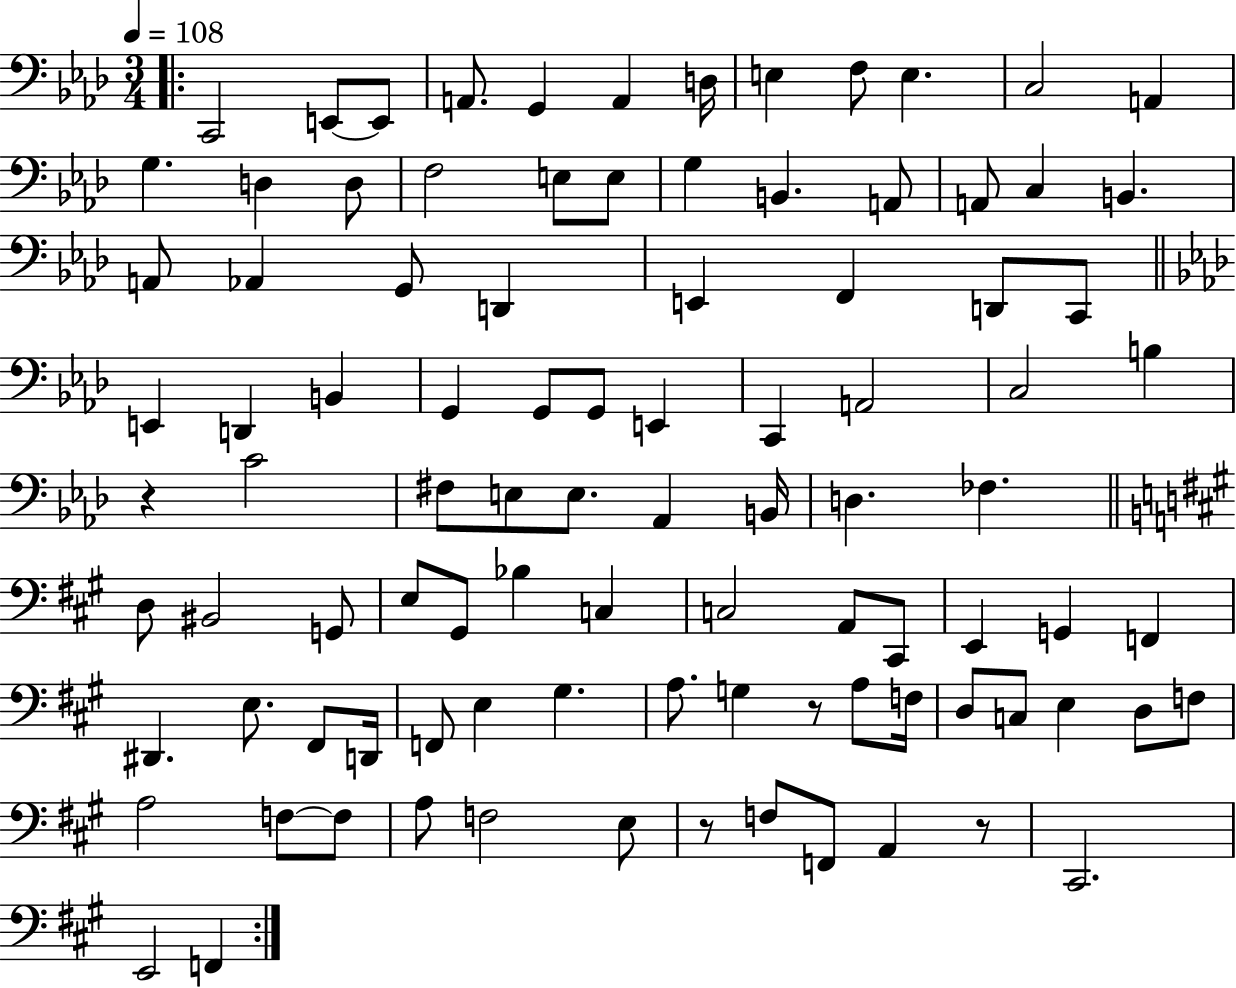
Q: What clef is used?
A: bass